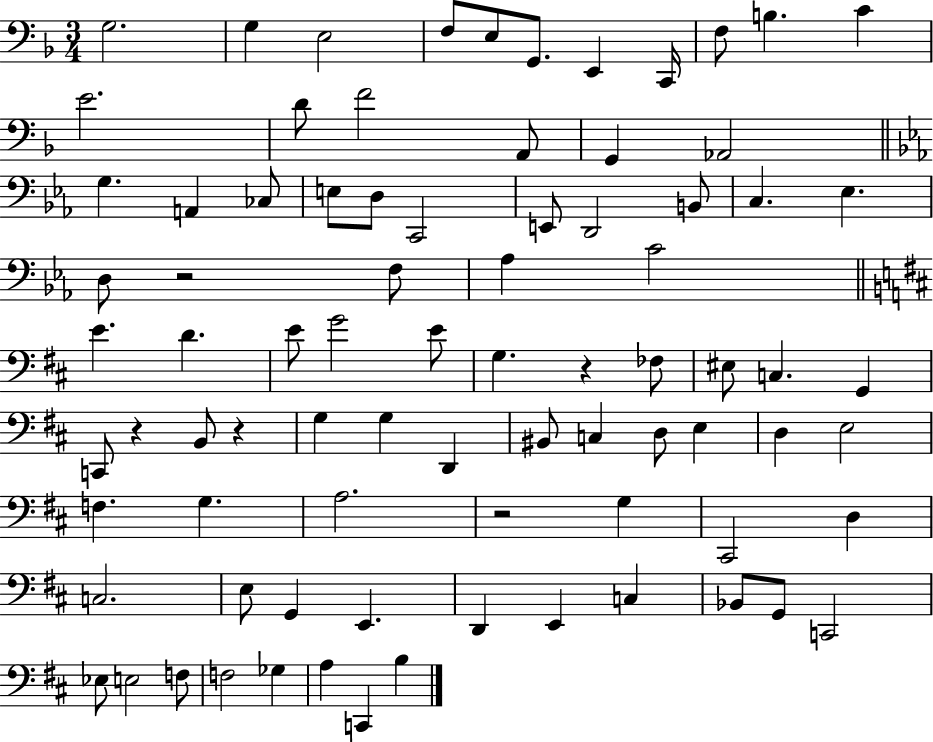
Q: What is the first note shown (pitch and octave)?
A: G3